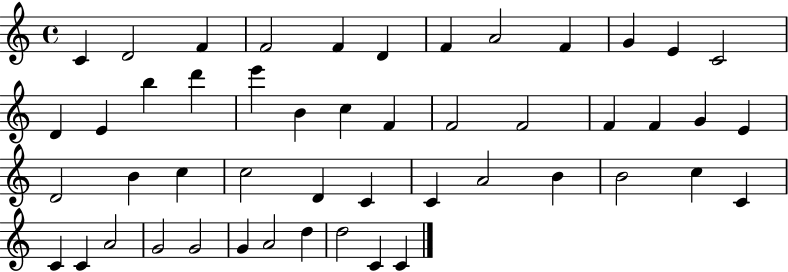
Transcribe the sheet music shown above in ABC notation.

X:1
T:
M:C
L:1/8
K:C
C2 D4 F2 | F4 F2 D2 | F2 A4 F2 | G2 E2 C4 |
D2 E2 b2 d'2 | e'2 B2 c2 F2 | F4 F4 | F2 F2 G2 E2 |
D4 B2 c2 | c4 D2 C2 | C2 A4 B2 | B4 c2 C2 |
C2 C2 A4 | G4 G4 | G2 A4 d2 | d4 C2 C2 |]